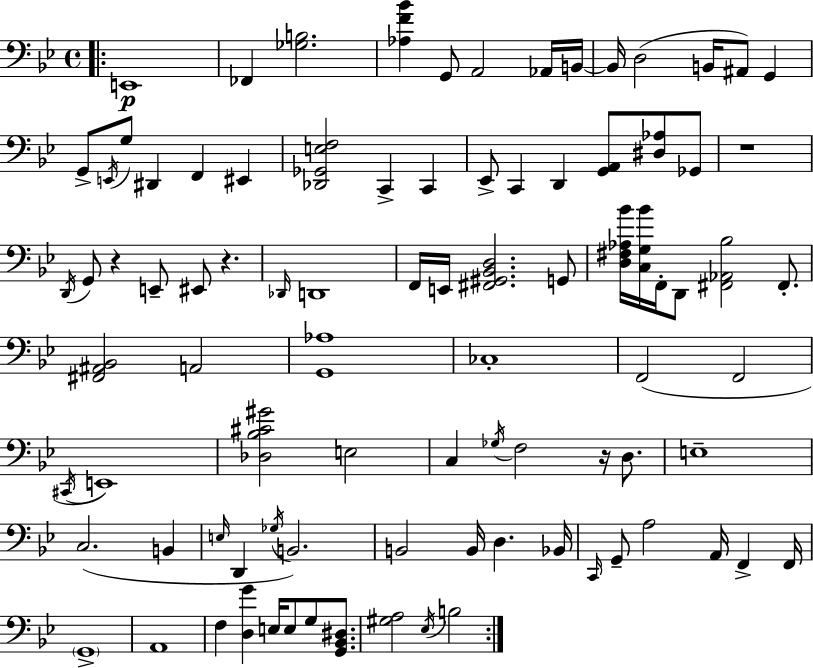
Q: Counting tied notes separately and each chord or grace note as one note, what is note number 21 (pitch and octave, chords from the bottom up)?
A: C2